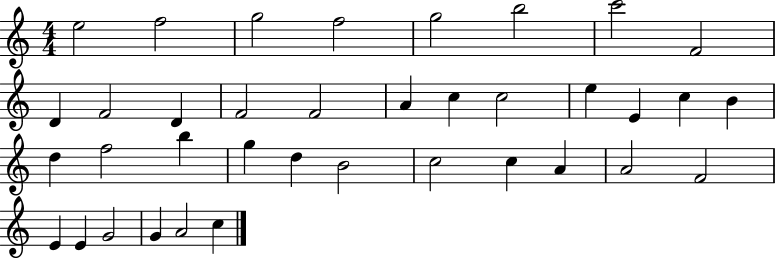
{
  \clef treble
  \numericTimeSignature
  \time 4/4
  \key c \major
  e''2 f''2 | g''2 f''2 | g''2 b''2 | c'''2 f'2 | \break d'4 f'2 d'4 | f'2 f'2 | a'4 c''4 c''2 | e''4 e'4 c''4 b'4 | \break d''4 f''2 b''4 | g''4 d''4 b'2 | c''2 c''4 a'4 | a'2 f'2 | \break e'4 e'4 g'2 | g'4 a'2 c''4 | \bar "|."
}